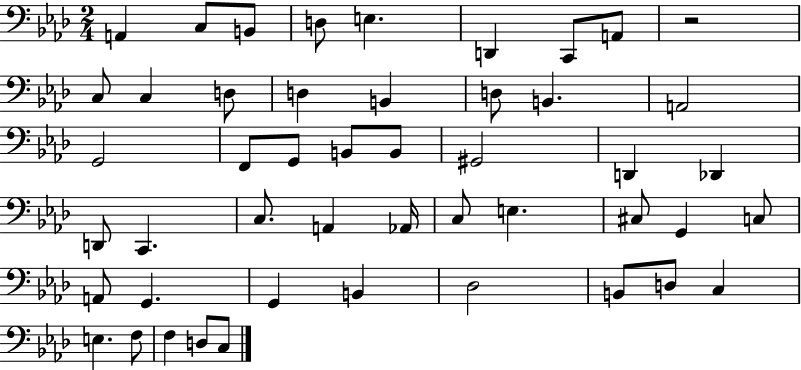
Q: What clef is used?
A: bass